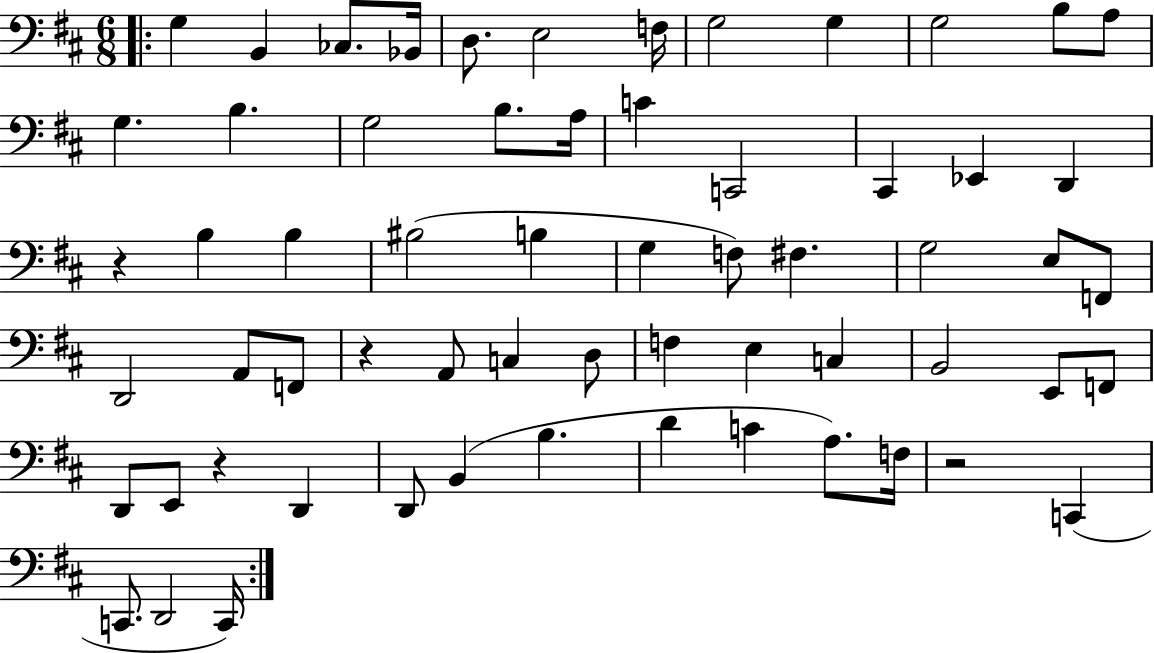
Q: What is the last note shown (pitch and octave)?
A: C2